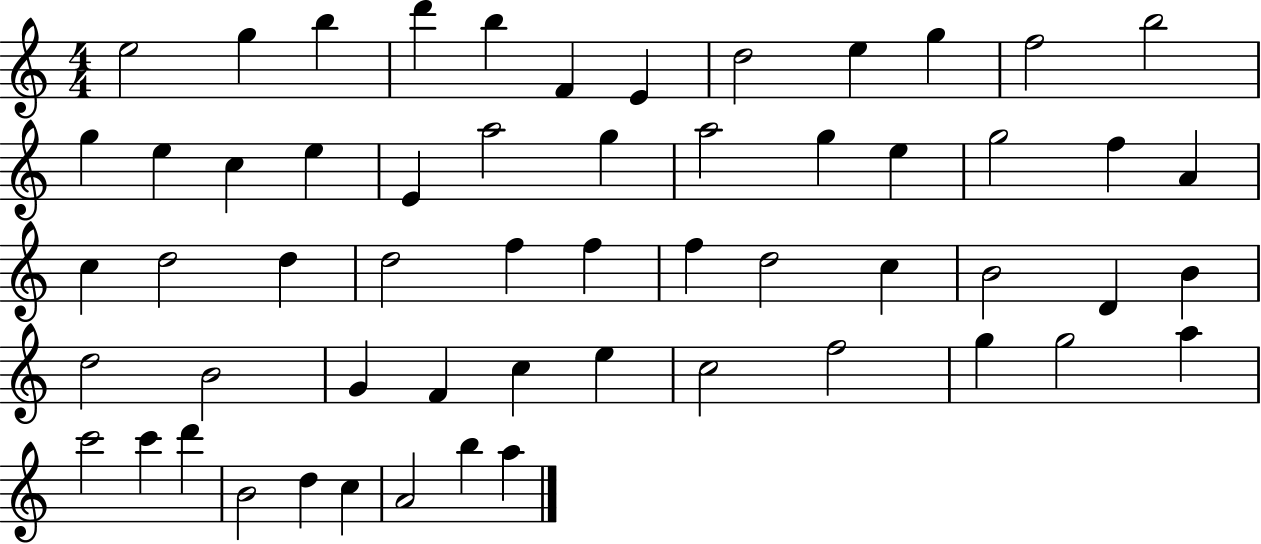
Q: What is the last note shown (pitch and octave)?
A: A5